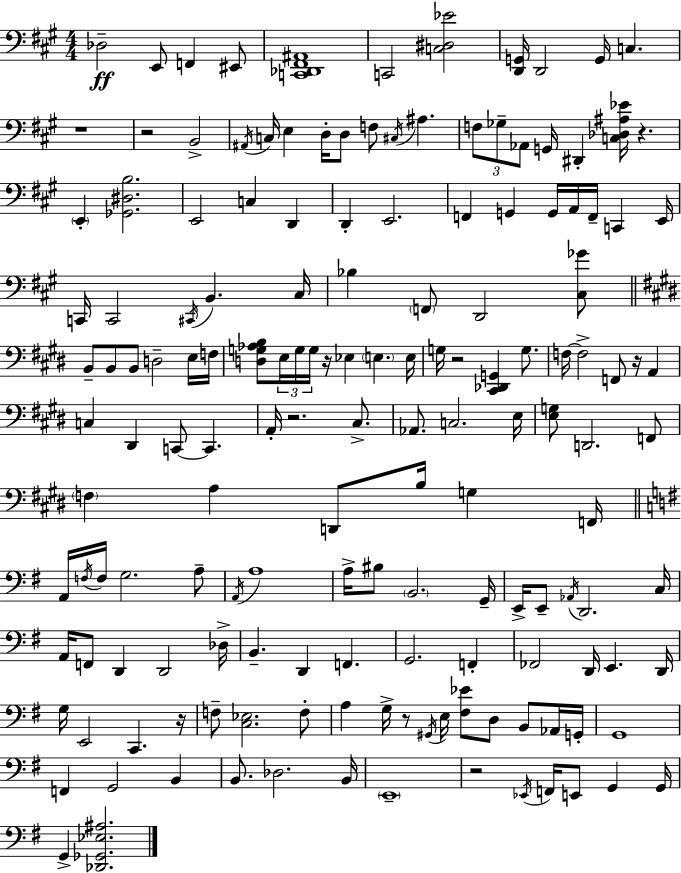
X:1
T:
M:4/4
L:1/8
K:A clef=bass
!ff!!tenuto!_D,4 E,, =F,,2 ^E,, | [=C,,_D,,F,,^A,,]8 | =C,,4 [=C,^D,_E]4 | [D,,=G,,]/2 D,,4 =G,,/2 =C,3 |
z8 | z4 !accent!B,,4 | {/^A,,/2} =C,/2 E,2 .D,/2 D, =F, {/^C,/2} ^A,3 | (3=F, !tenuto!_G, _A,, =G,,/2 .^D,,2 [=C,_D,^A,_E]/2 z3 |
.E,,2 [_G,,^D,B,]6 | E,,4 =C,2 D,,2 | .D,,2 E,,6 | =F,,2 =G,,2 =G,,/2 A,,/2 !tenuto!=F,,/2 =C,,2 E,,/2 |
=C,,/2 =C,,4 {/^C,,/2} B,,3 ^C,/2 | _B,2 =F,, D,,4 [C,_G] ||
K:E clef=bass
!tenuto!B,, B,, B,, !tenuto!=D,4 E,/2 =F,/2 | [=D,=G,_A,B,] (3E,/2 =G,/2 =G,/2 z/2 _E,2 =E,3 =E,/2 | =G,/2 z4 [C,,_D,,=G,,]2 =G,3/2 | =F,/2- !accent!=F,4 =F,, z/2 A,,2 |
=C,2 D,,2 =C,,- =C,,3 | .A,,/2 z6 !accent!C,3/2 | _A,,3/2 =C,6 E,/2 | [E,=G,] =D,,6 =F,, |
=F,2 A,2 =D,, B,/2 =G,2 =F,,/2 ||
K:G clef=bass
A,,/2 {/=F,/2} =F,/2 G,6 !tenuto!A, | {/A,,/2} A,8 | !accent!A,/2 ^B, =B,,6 !tenuto!G,,/2 | !accent!E,,/2 !tenuto!E,, {/_A,,/2} D,,6 C,/2 |
A,,/2 =F,, D,,2 D,,4 !accent!_D,/2 | !tenuto!B,,3 D,,2 =F,,3 | G,,6 .=F,,2 | _F,,4 D,,/2 E,,3 D,,/2 |
G,/2 E,,4 C,,3 z/2 | !tenuto!=F, [C,_E,]6 .=F, | A,2 !accent!G,/2 z {/^G,,/2} E,/2 [F,_E] D, B,, _A,,/2 .=G,,/2 | G,,8 |
=F,,2 G,,4 B,,2 | B,,3/2 _D,6 B,,/2 | !tenuto!E,,8 | z4 {/_E,,/2} =F,,/2 =E,, G,,2 G,,/2 |
!accent!G,,2 [_D,,_G,,_E,^A,]6 |]